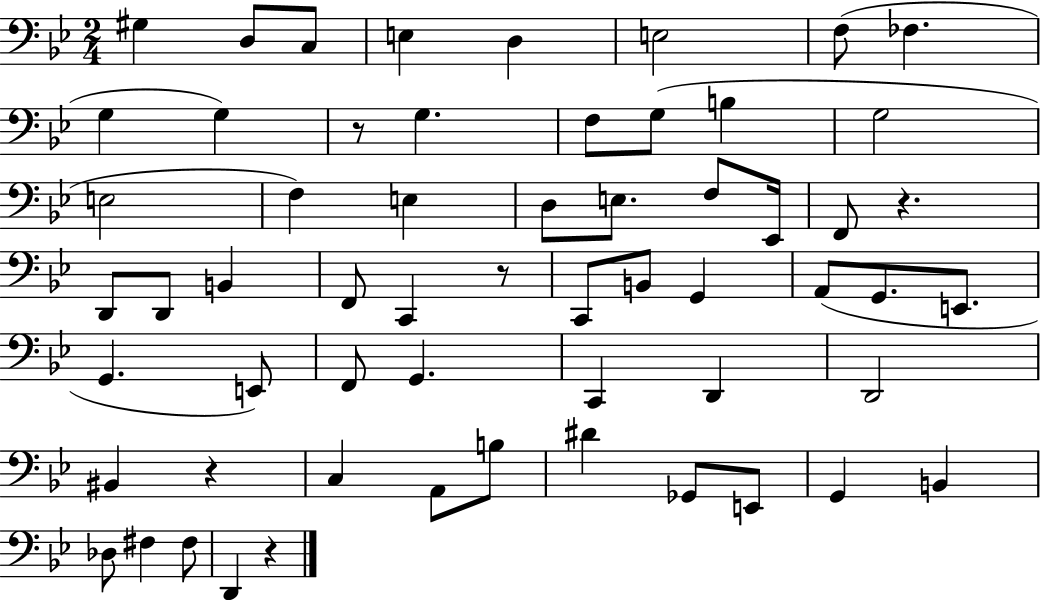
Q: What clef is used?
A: bass